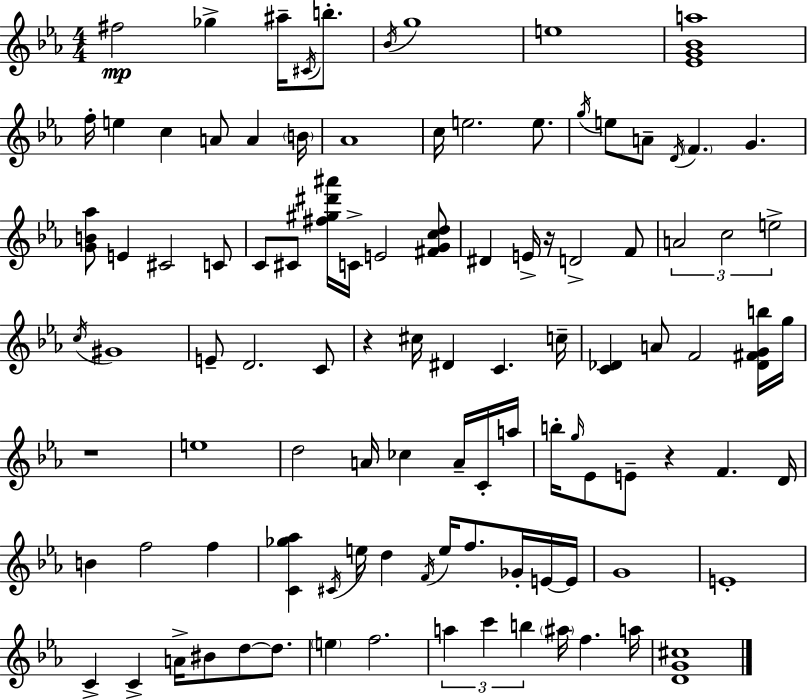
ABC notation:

X:1
T:
M:4/4
L:1/8
K:Eb
!mp!^f4 !accent!_g2 !tenuto!^a/2 {/^C/2} .=b3/2 | {/B/2} g8 | =e8 | [EGB=a]8 |
.f/2 =e2 c2 =A =A2 =B/2 | A8 | c/2 =e6 =e3/2 | {/g/2} =e !tenuto!=A {/D/2} F3 G3 |
[G=Ba] =E2 ^C4 =C | C ^C [^f^g^d'^a']/2 !accent!=C/2 =E4 [^F=G=c=d] | ^D2 !accent!=E/2 z/2 !accent!=D4 F | (3=A4 c4 !accent!=e4 |
{/c/2} ^G8 | !tenuto!=E D6 C | z2 ^c/2 ^D2 =C3 !tenuto!=c/2 | [C_D]2 =A F4 [_D^FG=b]/2 g/2 |
z8 | =e8 | d4 =A/2 _c2 !tenuto!=A/2 .=C/2 =a/2 | .=b/2 {g/2} E !tenuto!=E z2 F3 D/2 |
=B2 f4 f2 | [C_ga]2 {/^C/2} =e/2 d2 {/F/2} =e/2 f3/2 ._G/2 =E/2- =E/2 | G8 | .=E8 |
!accent!C2 !accent!C2 !accent!=A/2 ^B d- d3/2 | =e2 f6 | (3=a2 c'2 =b2 ^a/2 f3 =a/2 | [DG^c]8 |]